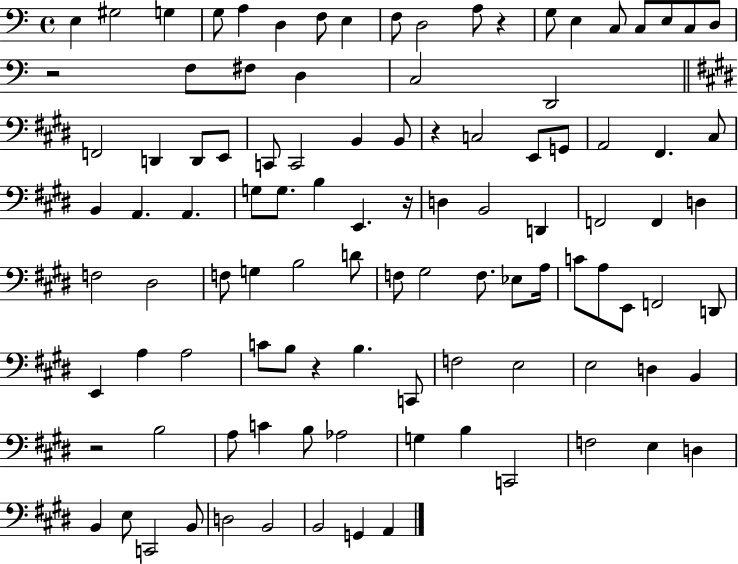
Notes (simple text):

E3/q G#3/h G3/q G3/e A3/q D3/q F3/e E3/q F3/e D3/h A3/e R/q G3/e E3/q C3/e C3/e E3/e C3/e D3/e R/h F3/e F#3/e D3/q C3/h D2/h F2/h D2/q D2/e E2/e C2/e C2/h B2/q B2/e R/q C3/h E2/e G2/e A2/h F#2/q. C#3/e B2/q A2/q. A2/q. G3/e G3/e. B3/q E2/q. R/s D3/q B2/h D2/q F2/h F2/q D3/q F3/h D#3/h F3/e G3/q B3/h D4/e F3/e G#3/h F3/e. Eb3/e A3/s C4/e A3/e E2/e F2/h D2/e E2/q A3/q A3/h C4/e B3/e R/q B3/q. C2/e F3/h E3/h E3/h D3/q B2/q R/h B3/h A3/e C4/q B3/e Ab3/h G3/q B3/q C2/h F3/h E3/q D3/q B2/q E3/e C2/h B2/e D3/h B2/h B2/h G2/q A2/q